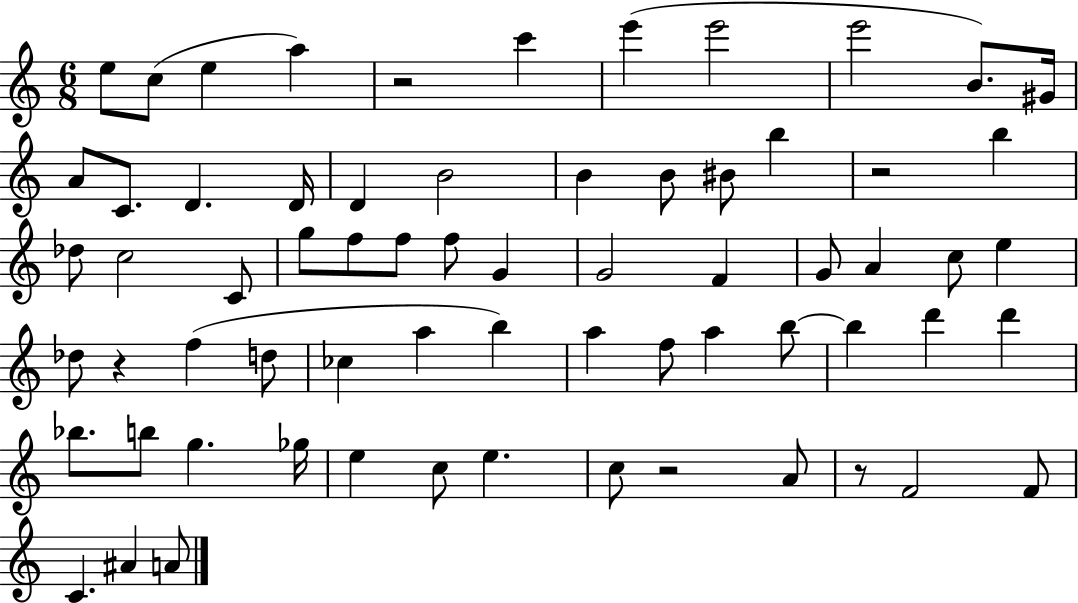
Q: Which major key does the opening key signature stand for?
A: C major